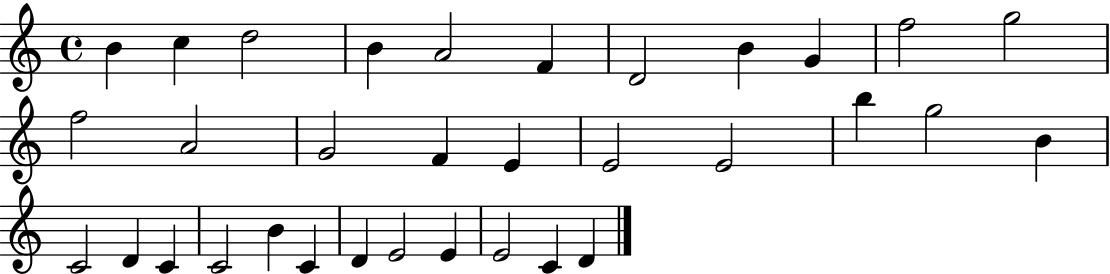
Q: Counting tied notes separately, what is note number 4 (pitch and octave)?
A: B4